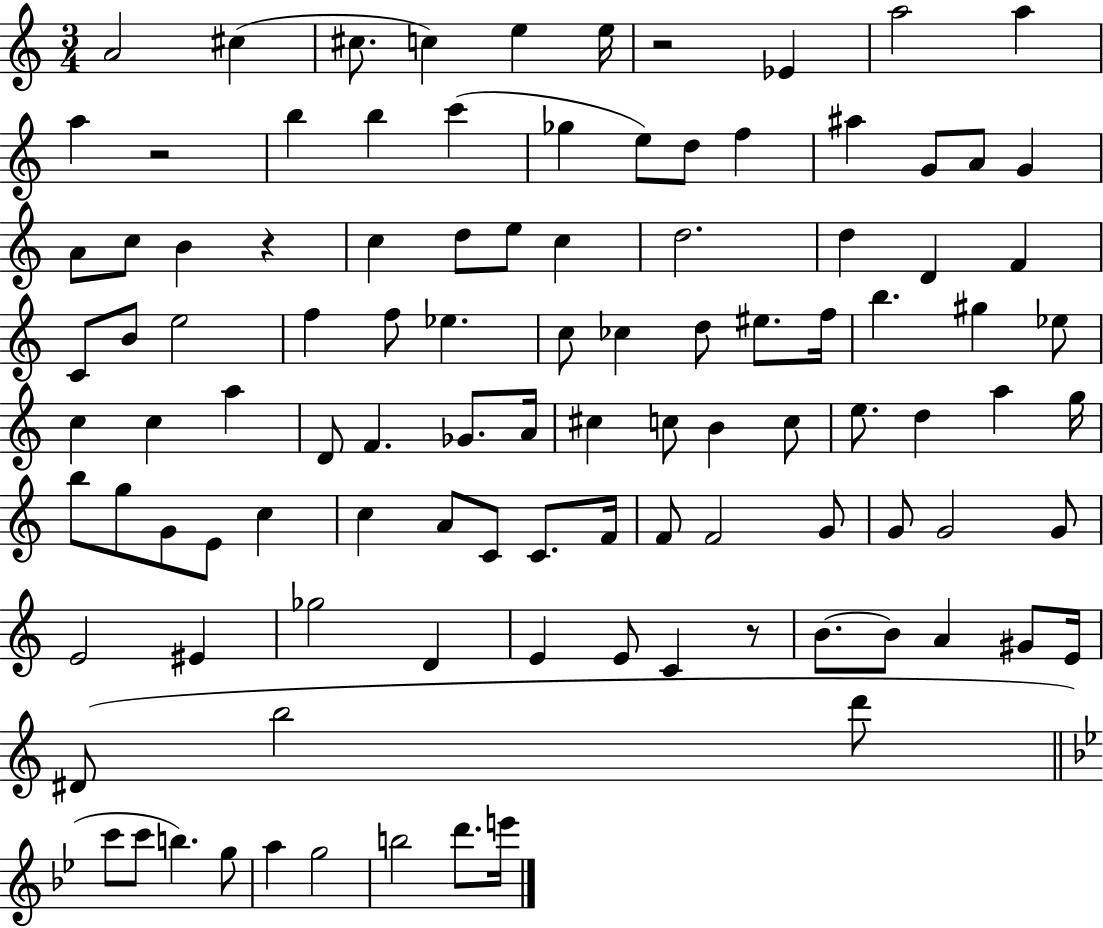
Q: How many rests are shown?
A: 4